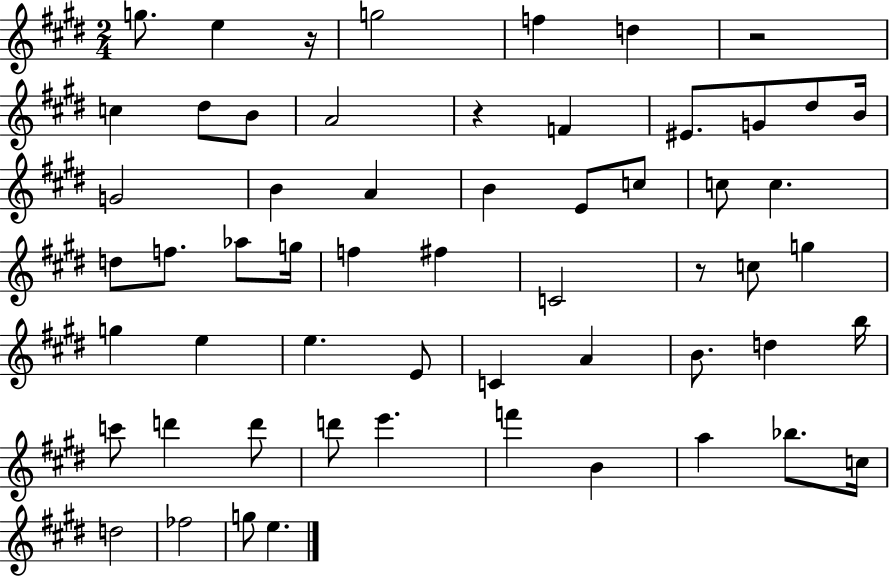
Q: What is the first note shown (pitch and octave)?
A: G5